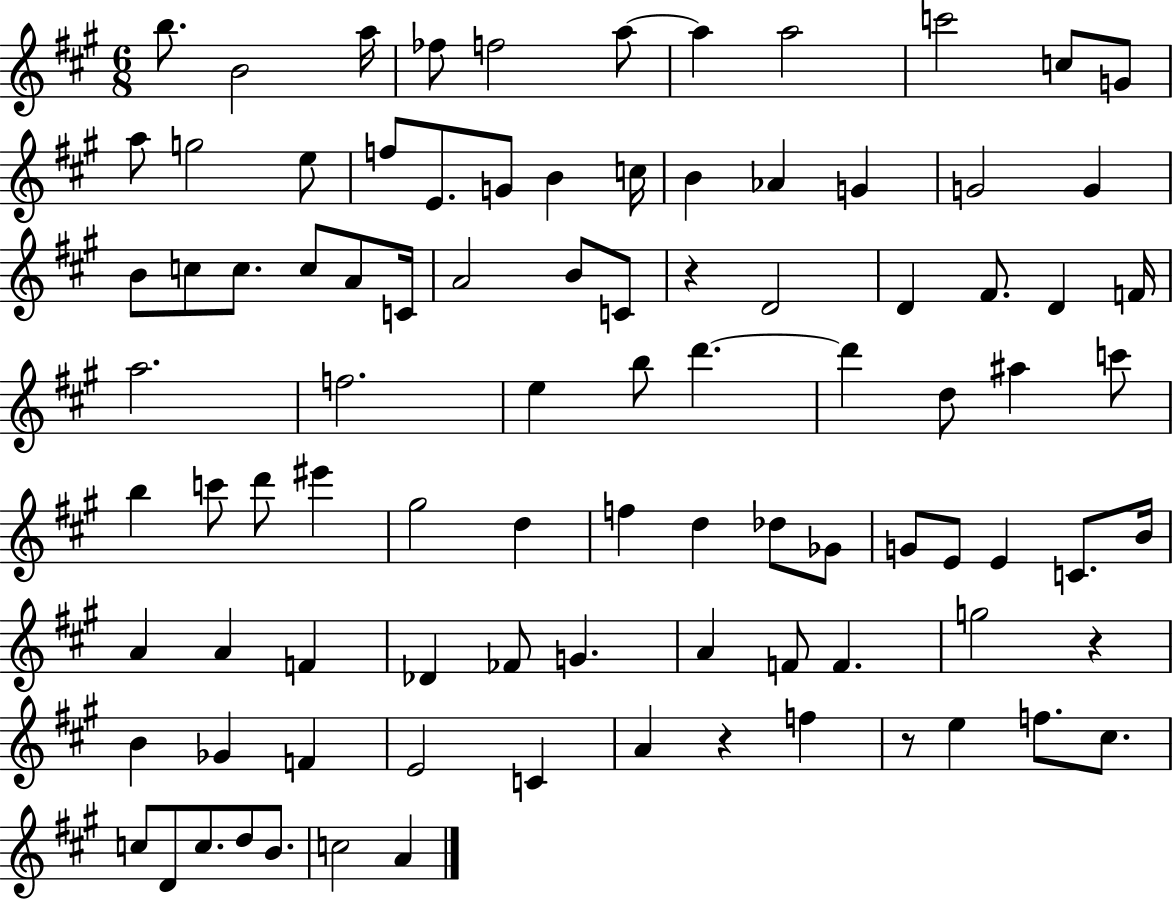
X:1
T:
M:6/8
L:1/8
K:A
b3/2 B4 a/2 | _f =f4 a- | a2 a4 | =c'4 =c =G |
a =g4 e | =f E3/2 =G B2 =c/2 | B2 _A2 =G2 | =G4 =G2 |
B =c =c3/2 =c A =C/2 | A4 B =C | z2 D4 | D2 F3/2 D2 =F/2 |
a6 | =f6 | e2 b d'3- | d'2 d ^a2 =c' |
b2 =c' d' ^e'2 | g4 d2 | =f2 d2 _d _G | =G E E2 =C3/2 B/2 |
A2 A2 =F2 | _D2 _F =G3 | A2 =F =F3 | =g4 z2 |
B2 _G2 =F2 | E4 =C2 | A2 z2 =f2 | z e2 =f3/2 c3/2 |
=c D =c3/2 d B3/2 | =c4 A2 |]